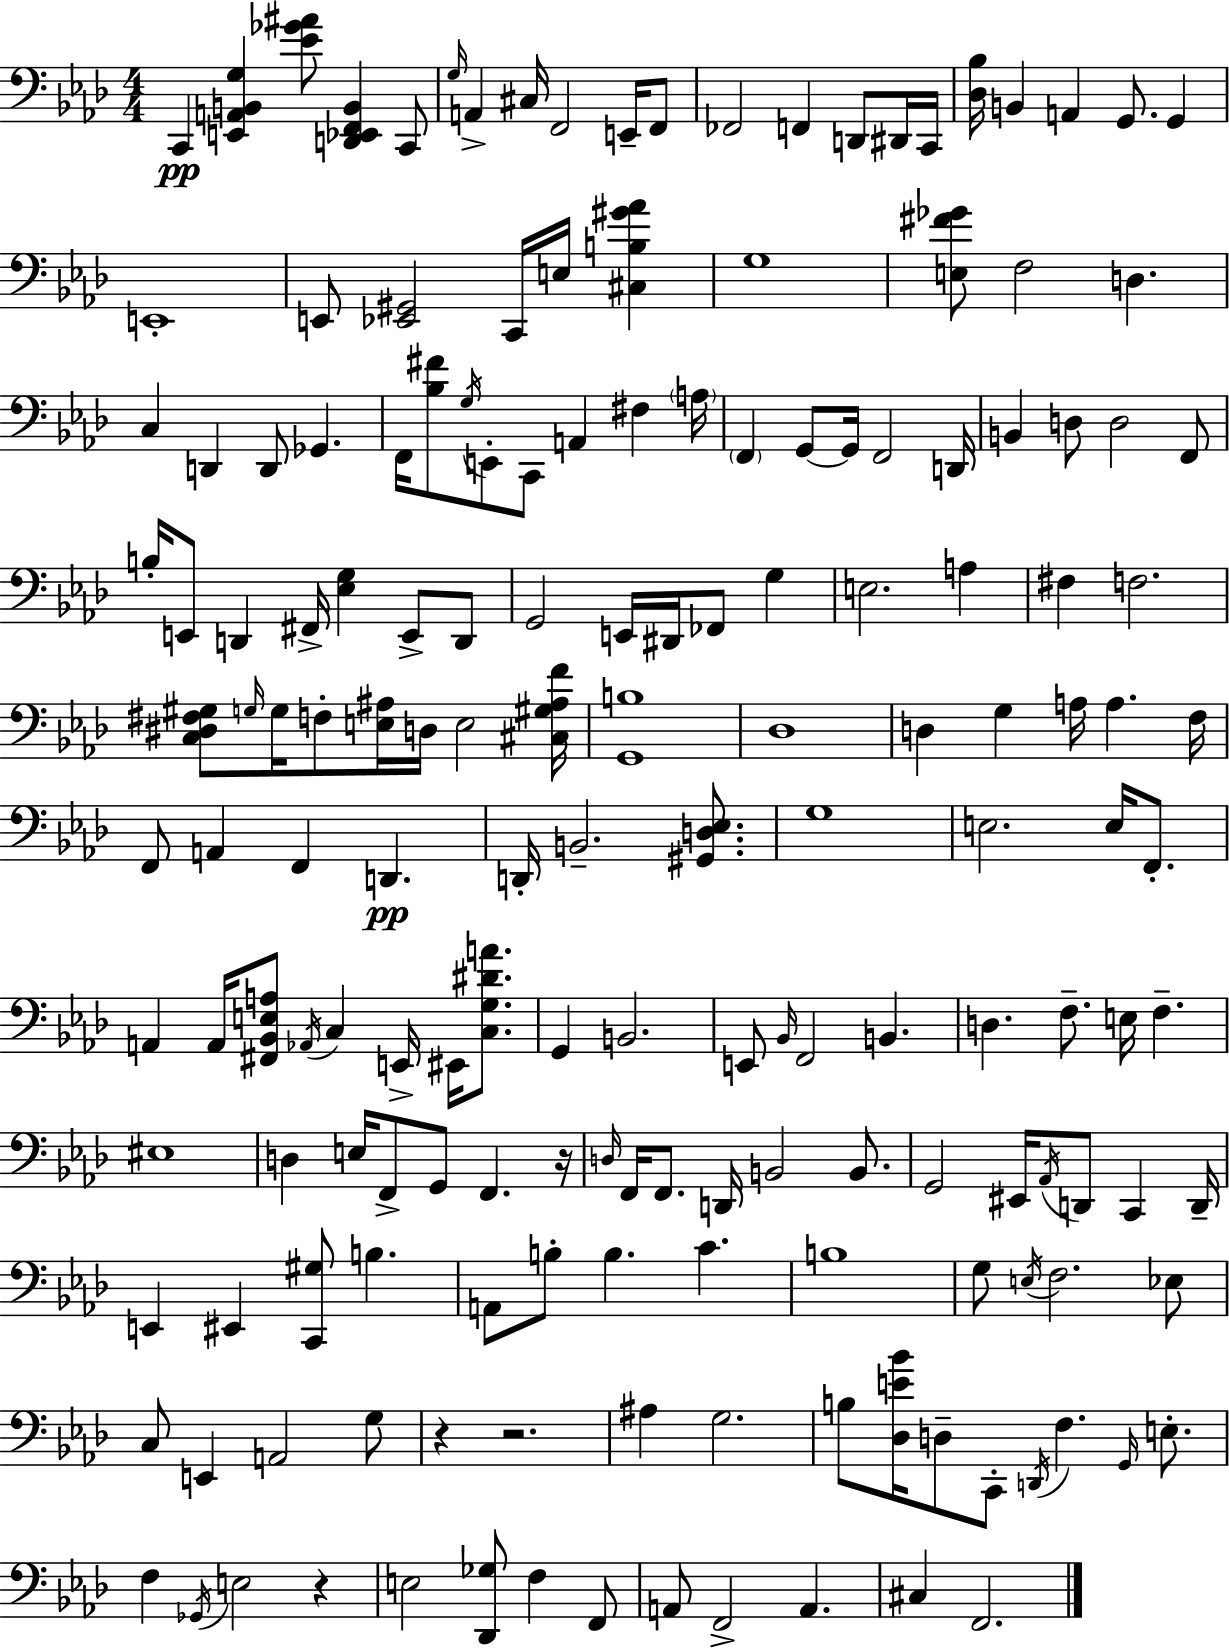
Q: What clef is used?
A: bass